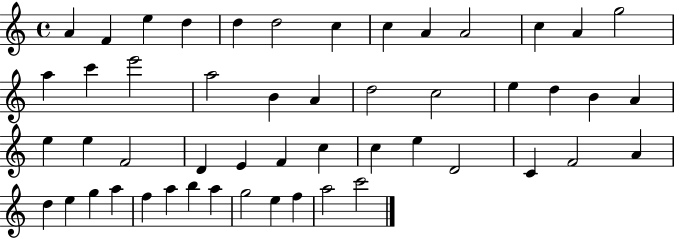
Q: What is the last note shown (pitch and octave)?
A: C6